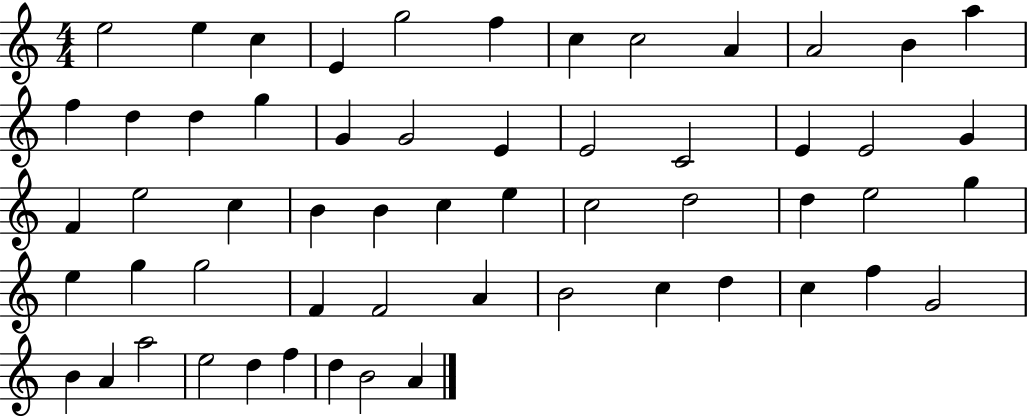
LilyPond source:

{
  \clef treble
  \numericTimeSignature
  \time 4/4
  \key c \major
  e''2 e''4 c''4 | e'4 g''2 f''4 | c''4 c''2 a'4 | a'2 b'4 a''4 | \break f''4 d''4 d''4 g''4 | g'4 g'2 e'4 | e'2 c'2 | e'4 e'2 g'4 | \break f'4 e''2 c''4 | b'4 b'4 c''4 e''4 | c''2 d''2 | d''4 e''2 g''4 | \break e''4 g''4 g''2 | f'4 f'2 a'4 | b'2 c''4 d''4 | c''4 f''4 g'2 | \break b'4 a'4 a''2 | e''2 d''4 f''4 | d''4 b'2 a'4 | \bar "|."
}